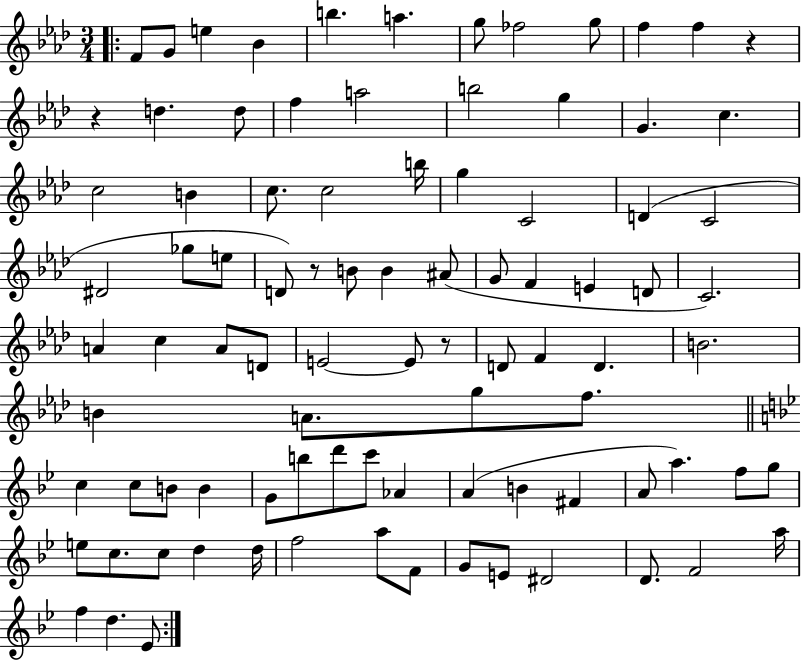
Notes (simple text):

F4/e G4/e E5/q Bb4/q B5/q. A5/q. G5/e Fb5/h G5/e F5/q F5/q R/q R/q D5/q. D5/e F5/q A5/h B5/h G5/q G4/q. C5/q. C5/h B4/q C5/e. C5/h B5/s G5/q C4/h D4/q C4/h D#4/h Gb5/e E5/e D4/e R/e B4/e B4/q A#4/e G4/e F4/q E4/q D4/e C4/h. A4/q C5/q A4/e D4/e E4/h E4/e R/e D4/e F4/q D4/q. B4/h. B4/q A4/e. G5/e F5/e. C5/q C5/e B4/e B4/q G4/e B5/e D6/e C6/e Ab4/q A4/q B4/q F#4/q A4/e A5/q. F5/e G5/e E5/e C5/e. C5/e D5/q D5/s F5/h A5/e F4/e G4/e E4/e D#4/h D4/e. F4/h A5/s F5/q D5/q. Eb4/e